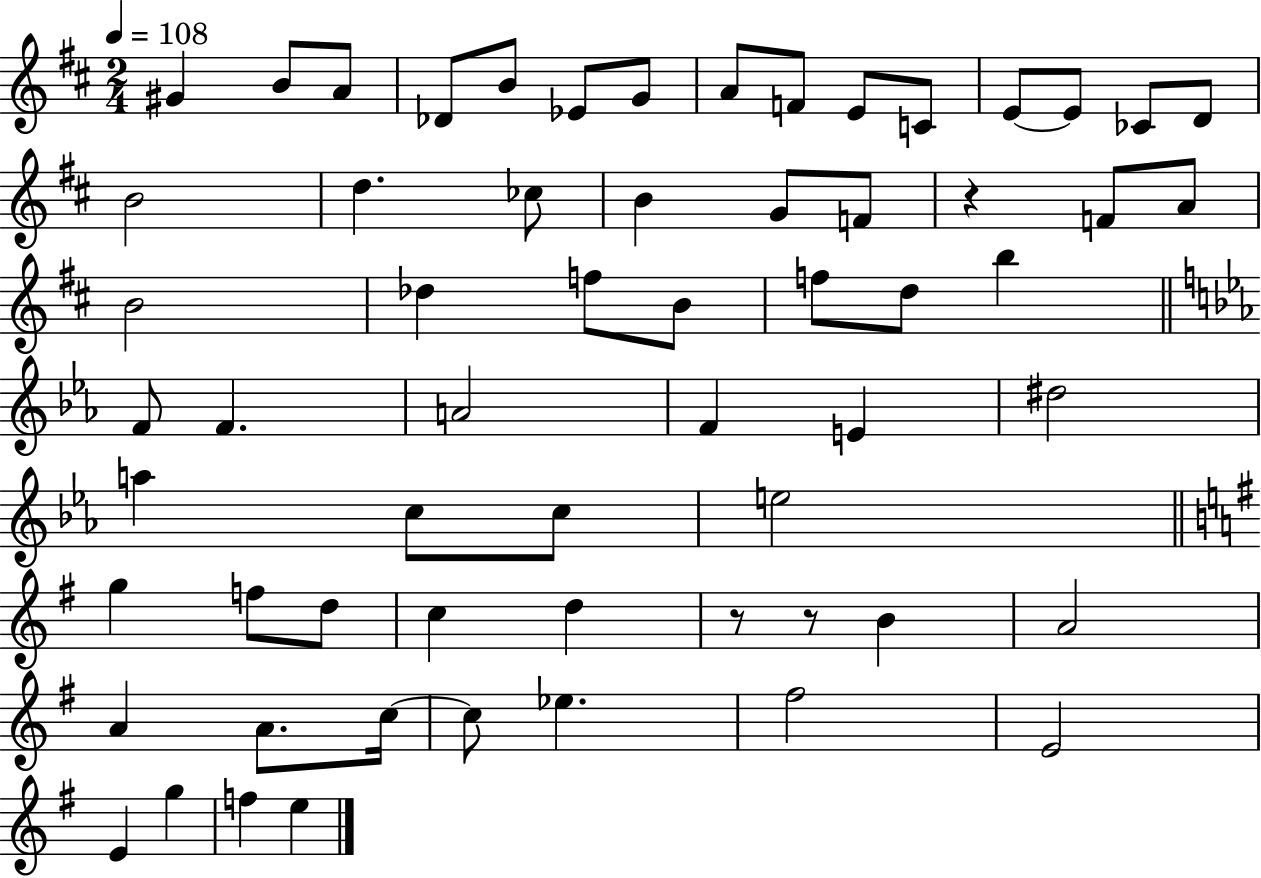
{
  \clef treble
  \numericTimeSignature
  \time 2/4
  \key d \major
  \tempo 4 = 108
  gis'4 b'8 a'8 | des'8 b'8 ees'8 g'8 | a'8 f'8 e'8 c'8 | e'8~ e'8 ces'8 d'8 | \break b'2 | d''4. ces''8 | b'4 g'8 f'8 | r4 f'8 a'8 | \break b'2 | des''4 f''8 b'8 | f''8 d''8 b''4 | \bar "||" \break \key ees \major f'8 f'4. | a'2 | f'4 e'4 | dis''2 | \break a''4 c''8 c''8 | e''2 | \bar "||" \break \key g \major g''4 f''8 d''8 | c''4 d''4 | r8 r8 b'4 | a'2 | \break a'4 a'8. c''16~ | c''8 ees''4. | fis''2 | e'2 | \break e'4 g''4 | f''4 e''4 | \bar "|."
}